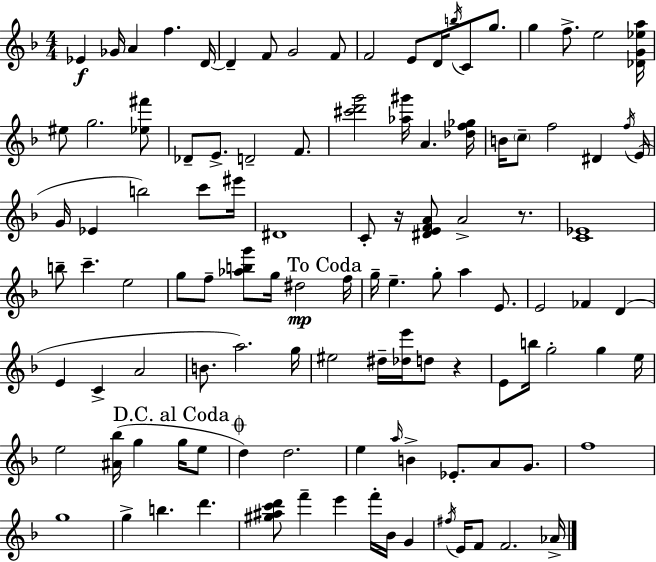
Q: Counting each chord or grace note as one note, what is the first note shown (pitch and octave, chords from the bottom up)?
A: Eb4